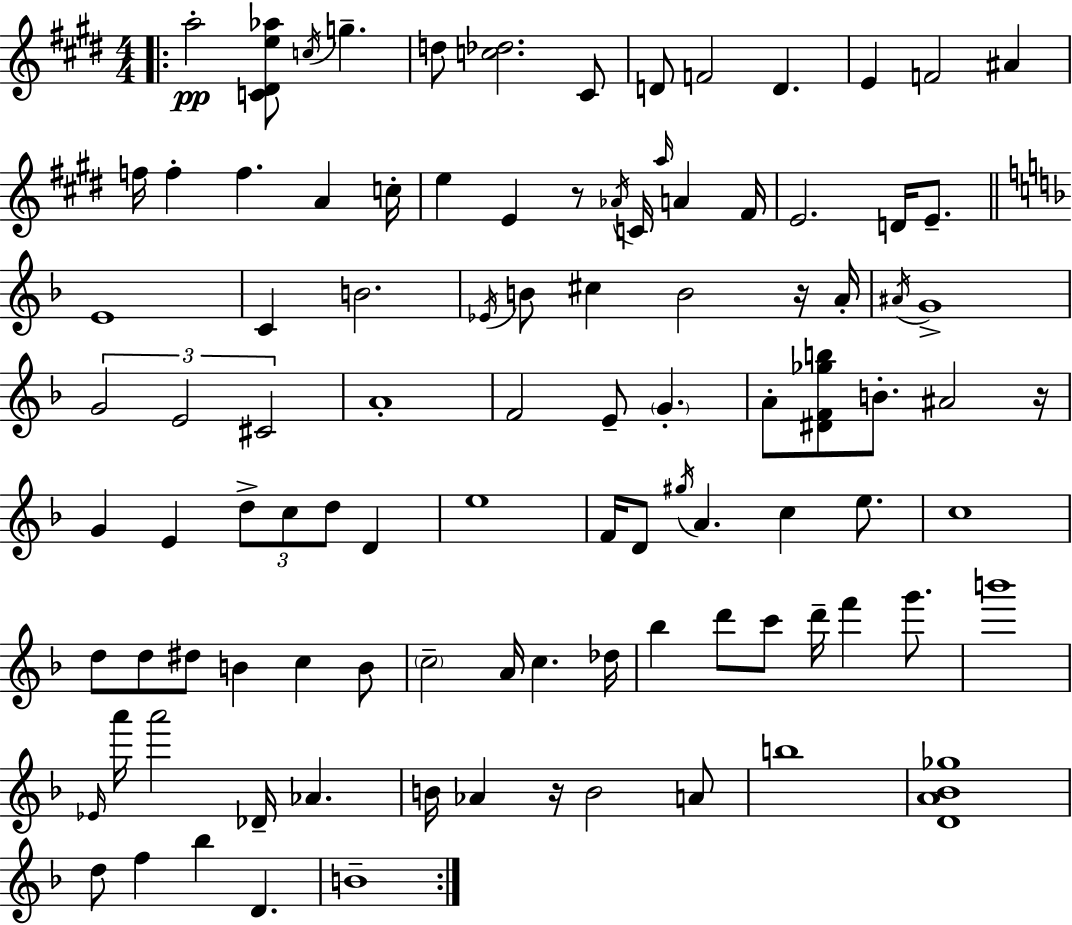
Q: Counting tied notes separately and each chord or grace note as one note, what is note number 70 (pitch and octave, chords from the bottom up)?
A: C5